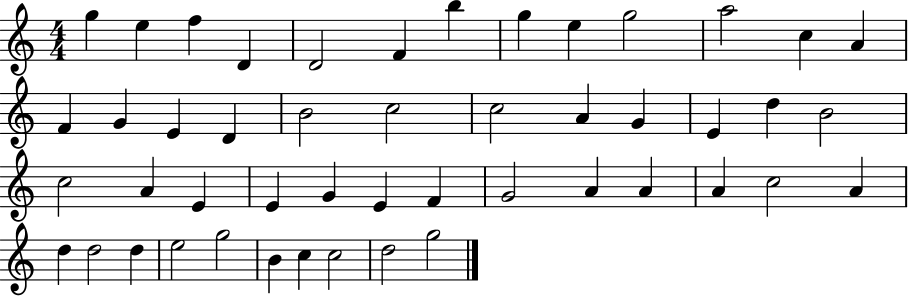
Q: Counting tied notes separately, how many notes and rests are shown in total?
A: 48